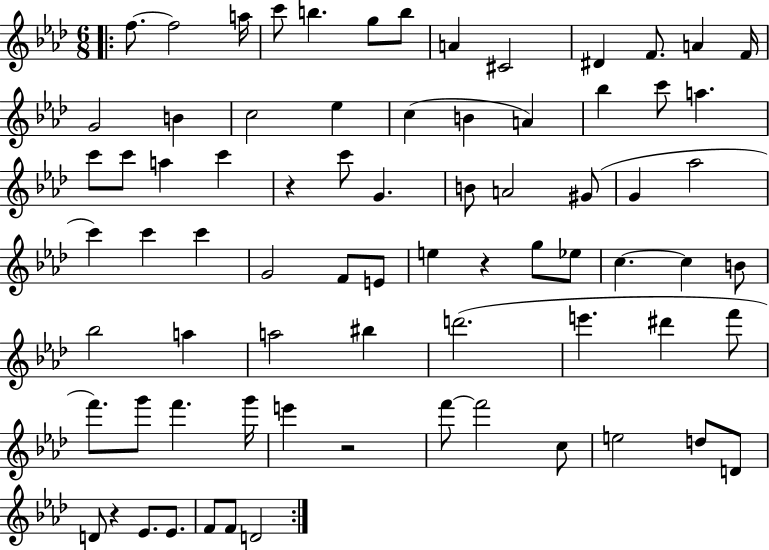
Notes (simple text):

F5/e. F5/h A5/s C6/e B5/q. G5/e B5/e A4/q C#4/h D#4/q F4/e. A4/q F4/s G4/h B4/q C5/h Eb5/q C5/q B4/q A4/q Bb5/q C6/e A5/q. C6/e C6/e A5/q C6/q R/q C6/e G4/q. B4/e A4/h G#4/e G4/q Ab5/h C6/q C6/q C6/q G4/h F4/e E4/e E5/q R/q G5/e Eb5/e C5/q. C5/q B4/e Bb5/h A5/q A5/h B#5/q D6/h. E6/q. D#6/q F6/e F6/e. G6/e F6/q. G6/s E6/q R/h F6/e F6/h C5/e E5/h D5/e D4/e D4/e R/q Eb4/e. Eb4/e. F4/e F4/e D4/h